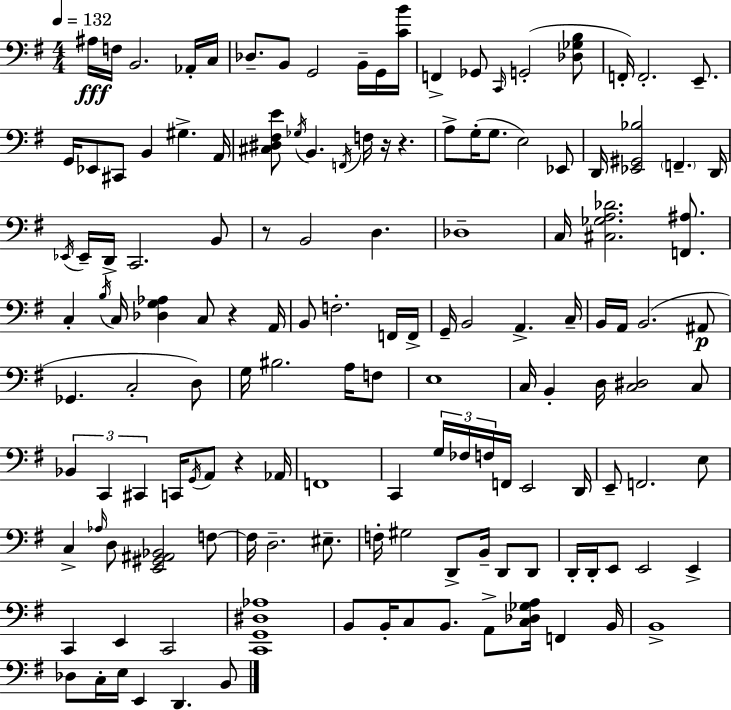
X:1
T:
M:4/4
L:1/8
Q:1/4=132
K:G clef=bass
!fff!^A,/2 =F,/2 B,,6 ._A,,/2 C,/2 | !tenuto!_D,3/2 B,, G,,4 !tenuto!B,,/2 G,,/2 [CB]/2 | !accent!=F,,2 _G,, {C,,/2} (.=G,,4 [_D,_G,B,] | .=F,,/2) .=F,,6 !tenuto!E,,3/2 |
G,,/2 _E,, ^C,, B,,2 !accent!^G,3 A,,/2 | [^C,^D,F,E] {/_G,/2} B,,3 {/=F,,/2} =F,/2 z/2 z3 | !accent!A, (.G,/2 G,3/2 E,4) _E,, | D,,/2 [_E,,^G,,_B,]4 !tenuto!=F,,3 D,,/2 |
{/_E,,/2} !tenuto!_E,,/2 !accent!D,,/2 C,,6 B,, | z B,,4 D,3 | !tenuto!_D,8 | C,/2 [^C,_G,A,_D]6 [=F,,^A,]3/2 |
.C,2 {/B,/2} C,/2 [_D,G,_A,]2 C, z2 =A,,/2 | B,, .=F,6 =F,,/2 !accent!=F,,/2 | !tenuto!G,,/2 B,,4 !accent!A,,3 !tenuto!C,/2 | B,,/2 A,,/2 (B,,6 !p!^A,, |
_G,,3 .C,4 D,) | G,/2 ^B,6 A,/2 =F, | E,8 | C,/2 .B,,2 D,/2 [C,^D,]4 C, |
(3_B,,2 C,,2 ^C,,2 =C,,/2 {/G,,/2} A,, z2 _A,,/2 | =F,,8 | C,,2 (3G,/2 _F,/2 =F,/2 =F,,/2 E,,4 D,,/2 | !tenuto!E,, =F,,6 E, |
!accent!C,2 {_A,/2} D, [E,,^G,,^A,,_B,,]4 =F,- | =F,/2 !tenuto!D,6 !tenuto!^E,3/2 | .=F,/2 ^G,4 !accent!D,, !tenuto!B,,/2 D,, D,, | .D,,/2 .D,,/2 E,, E,,4 !accent!E,,2 |
C,,2 E,,2 C,,4 | [C,,G,,^D,_A,]8 | B,, .B,,/2 C, B,,3/2 !accent!A,, [C,_D,_G,A,]/2 =F,,2 B,,/2 | !accent!B,,8 |
_D, .C,/2 E,/2 E,,2 =D,,3 B,, |]